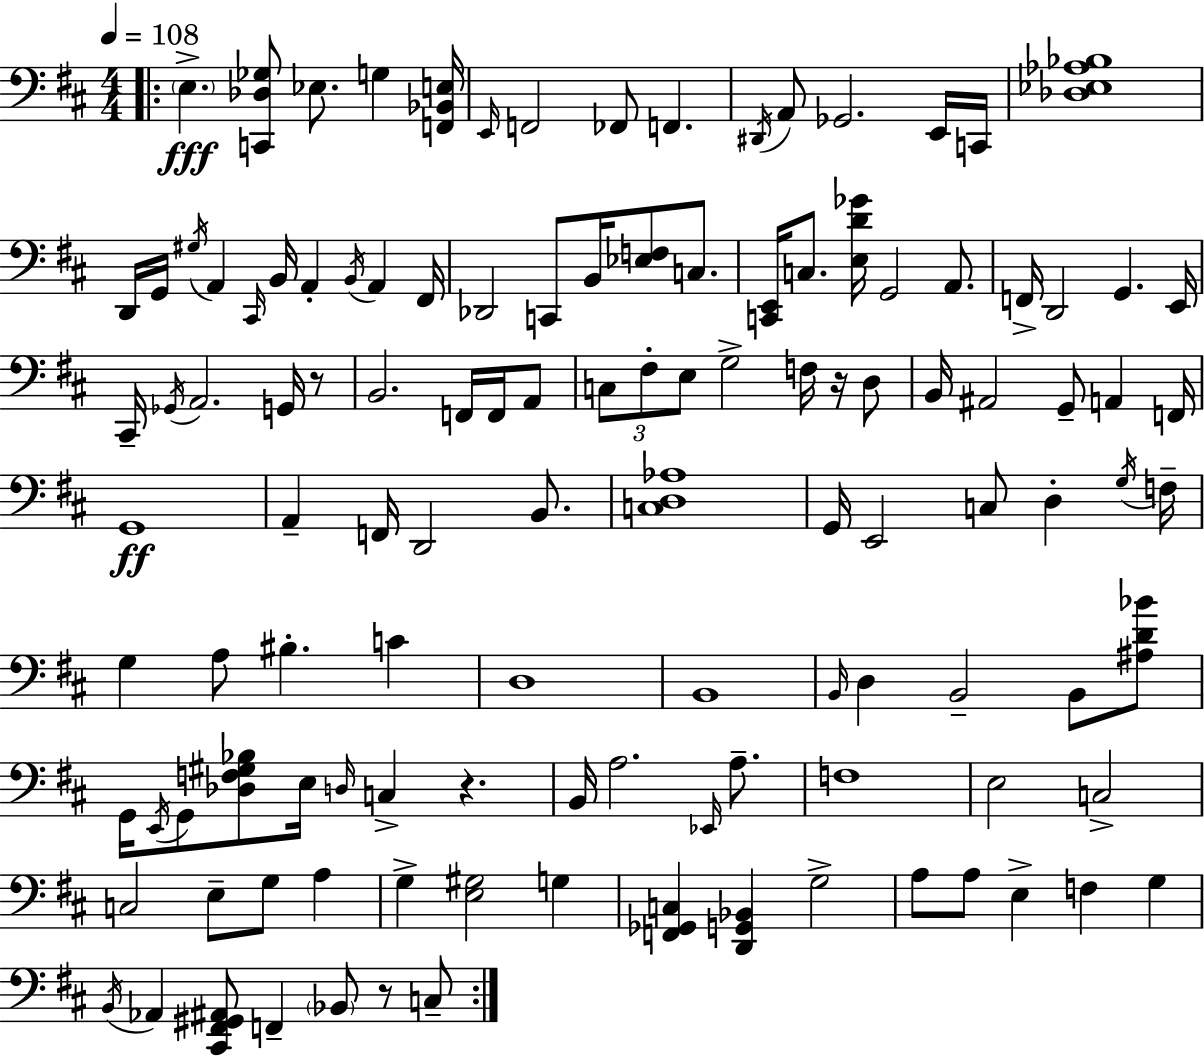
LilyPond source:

{
  \clef bass
  \numericTimeSignature
  \time 4/4
  \key d \major
  \tempo 4 = 108
  \repeat volta 2 { \bar ".|:" \parenthesize e4.->\fff <c, des ges>8 ees8. g4 <f, bes, e>16 | \grace { e,16 } f,2 fes,8 f,4. | \acciaccatura { dis,16 } a,8 ges,2. e,16 c,16 | <des ees aes bes>1 | \break d,16 g,16 \acciaccatura { gis16 } a,4 \grace { cis,16 } b,16 a,4-. \acciaccatura { b,16 } a,4 fis,16 | des,2 c,8 b,16 <ees f>8 c8. | <c, e,>16 c8. <e d' ges'>16 g,2 a,8. | f,16-> d,2 g,4. e,16 | \break cis,16-- \acciaccatura { ges,16 } a,2. g,16 r8 | b,2. f,16 f,16 a,8 | \tuplet 3/2 { c8 fis8-. e8 } g2-> f16 r16 d8 | b,16 ais,2 g,8-- a,4 f,16 | \break g,1\ff | a,4-- f,16 d,2 b,8. | <c d aes>1 | g,16 e,2 c8 d4-. \acciaccatura { g16 } f16-- | \break g4 a8 bis4.-. c'4 | d1 | b,1 | \grace { b,16 } d4 b,2-- b,8 <ais d' bes'>8 | \break g,16 \acciaccatura { e,16 } g,8 <des f gis bes>8 e16 \grace { d16 } c4-> r4. | b,16 a2. \grace { ees,16 } a8.-- | f1 | e2 c2-> | \break c2 e8-- g8 a4 | g4-> <e gis>2 g4 | <f, ges, c>4 <d, g, bes,>4 g2-> | a8 a8 e4-> f4 g4 | \break \acciaccatura { b,16 } aes,4 <cis, fis, gis, ais,>8 f,4-- \parenthesize bes,8 r8 c8-- | }
}